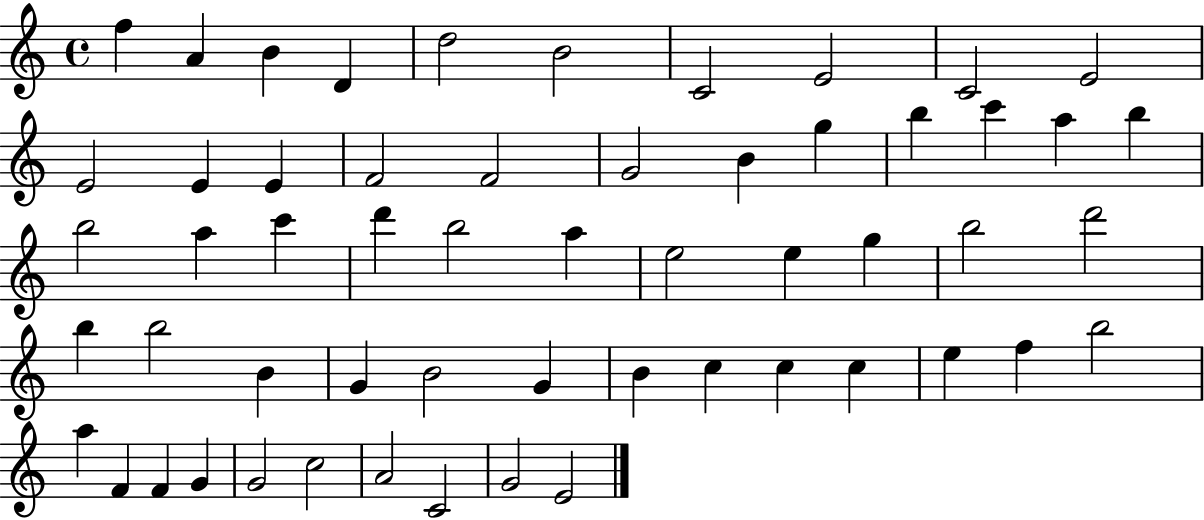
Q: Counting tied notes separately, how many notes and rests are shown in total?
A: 56